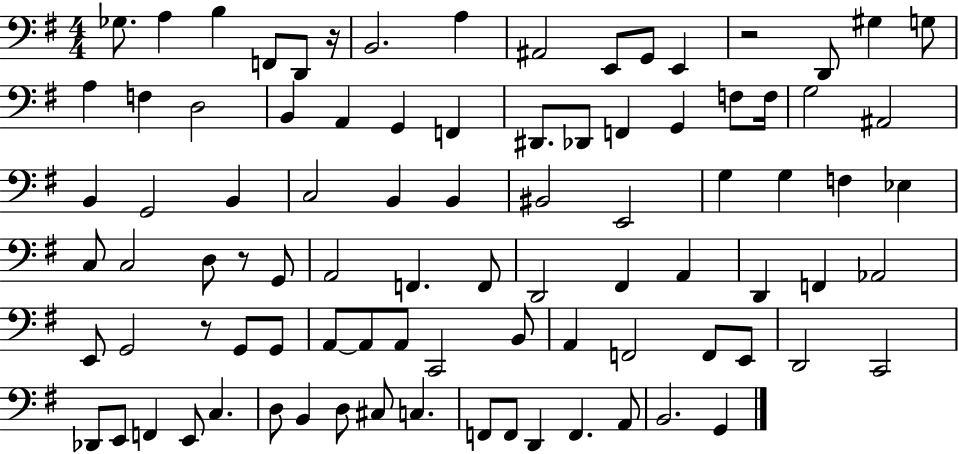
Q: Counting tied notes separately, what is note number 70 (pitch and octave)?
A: Db2